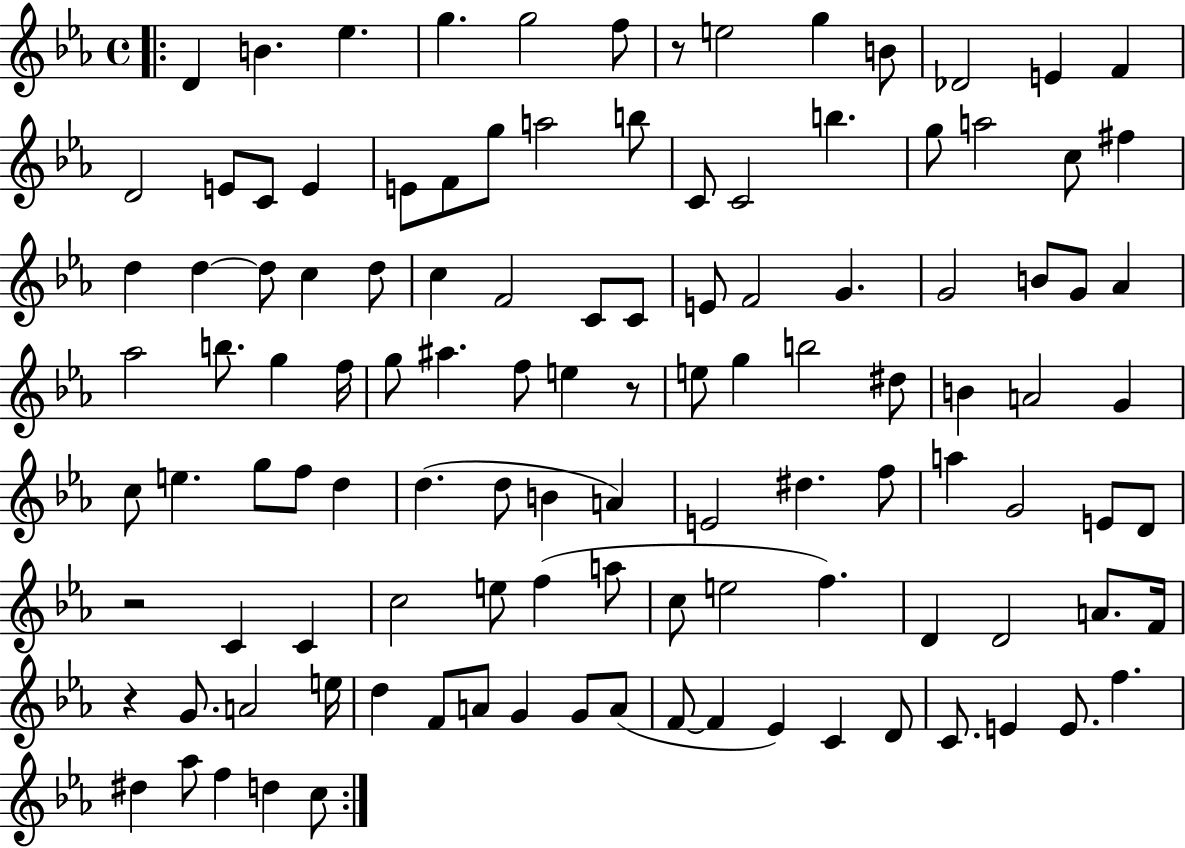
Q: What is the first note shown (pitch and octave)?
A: D4